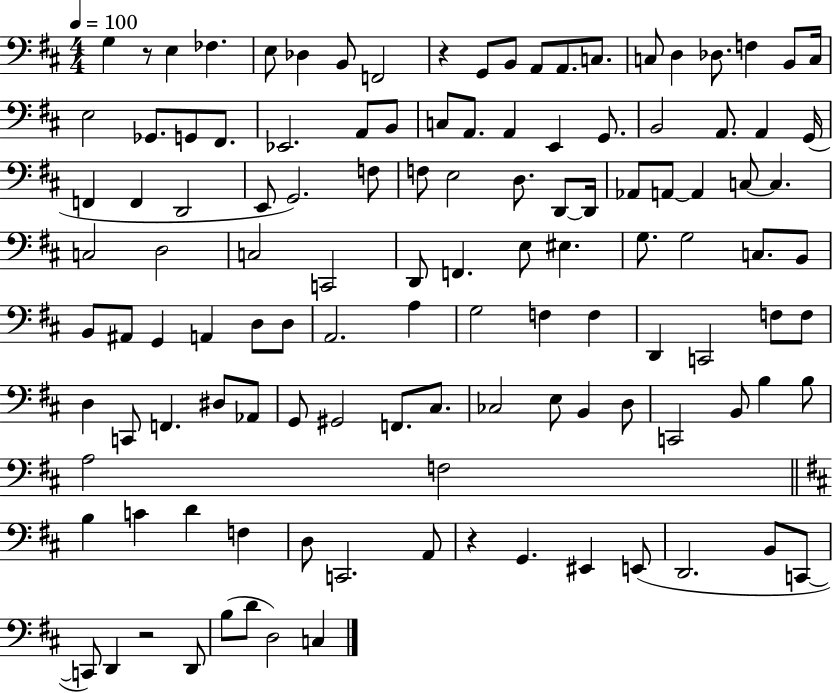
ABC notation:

X:1
T:
M:4/4
L:1/8
Q:1/4=100
K:D clef=bass
G,2 z E,2 _F,3 | E, _D,2 B,, =F,,4 | z2 G,, B,, A,, A,,3/2 =C,3/2 | =C, D,2 _D,3/2 =F,2 B,, =C,/2 |
E,4 _G,,3/2 =G,, F,,3/2 | _E,,6 A,, B,, | =C, A,,3/2 A,,2 E,,2 G,,3/2 | B,,4 A,,3/2 A,,2 (G,,/2 |
=F,,2 =F,,2 D,,4 | E,, G,,6) =F, | =F, E,4 D,3/2 D,,- D,,/2 | _A,, =A,,- =A,,2 =C,- =C,3 |
=C,4 D,4 | =C,4 =C,,4 | D,, =F,,3 E, ^E,3 | G,3/2 G,4 =C,3/2 B,, |
B,, ^A,, G,,2 =A,,2 D, D, | A,,6 A,2 | G,4 =F,2 =F,2 | D,,2 =C,,4 =F, =F, |
D,2 =C,, =F,,3 ^D, _A,, | G,, ^G,,4 =F,,3/2 C,3/2 | _C,4 E, B,,2 D, | =C,,4 B,, B,2 B, |
A,4 =F,4 ||
K:Bm clef=bass
B,2 =C2 D2 =F,2 | D, =C,,6 A,, | z2 G,,3 ^E,,2 (=E,, | D,,6 B,, =C,,- |
=C,,) D,,2 z4 D,, | (B, D D,4) =C,2 |]